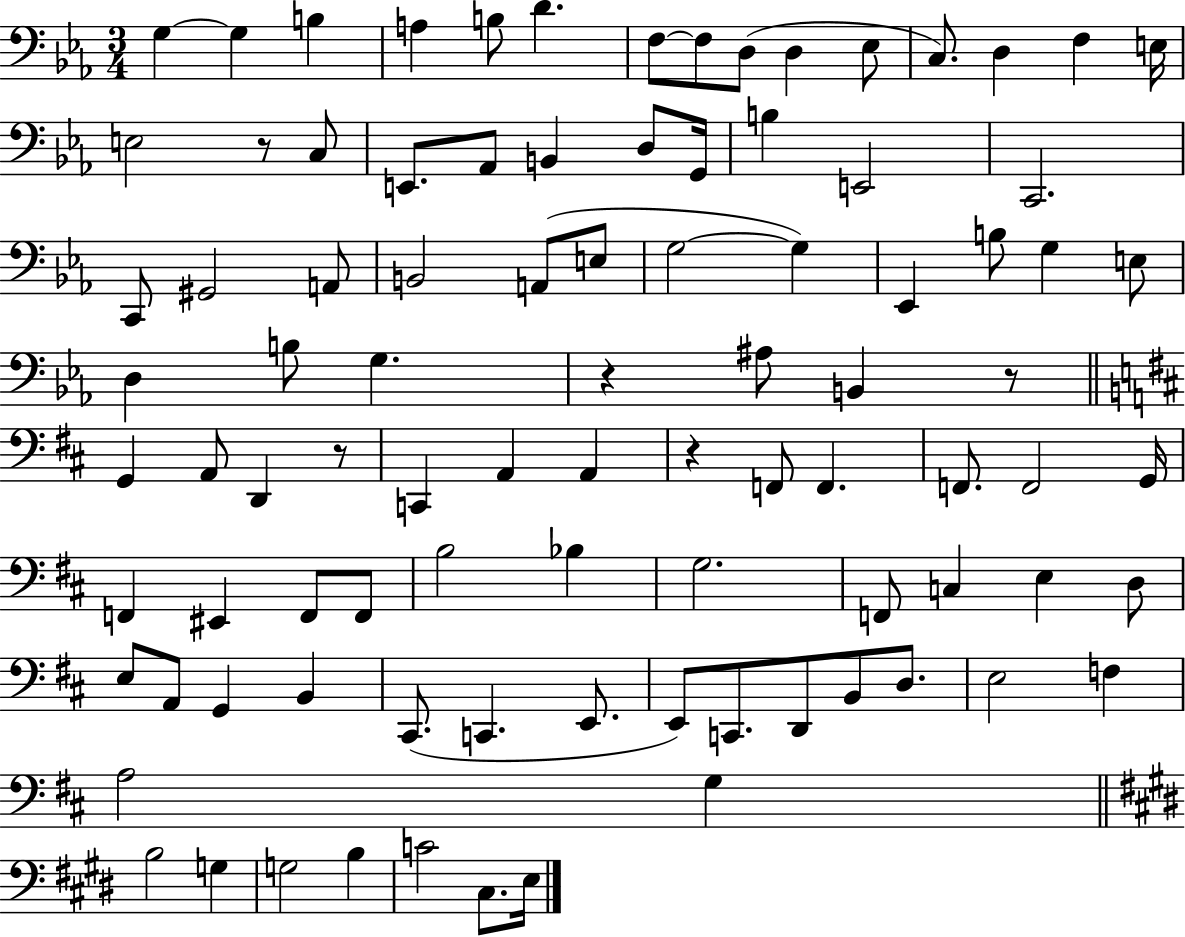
{
  \clef bass
  \numericTimeSignature
  \time 3/4
  \key ees \major
  g4~ g4 b4 | a4 b8 d'4. | f8~ f8 d8( d4 ees8 | c8.) d4 f4 e16 | \break e2 r8 c8 | e,8. aes,8 b,4 d8 g,16 | b4 e,2 | c,2. | \break c,8 gis,2 a,8 | b,2 a,8( e8 | g2~ g4) | ees,4 b8 g4 e8 | \break d4 b8 g4. | r4 ais8 b,4 r8 | \bar "||" \break \key d \major g,4 a,8 d,4 r8 | c,4 a,4 a,4 | r4 f,8 f,4. | f,8. f,2 g,16 | \break f,4 eis,4 f,8 f,8 | b2 bes4 | g2. | f,8 c4 e4 d8 | \break e8 a,8 g,4 b,4 | cis,8.( c,4. e,8. | e,8) c,8. d,8 b,8 d8. | e2 f4 | \break a2 g4 | \bar "||" \break \key e \major b2 g4 | g2 b4 | c'2 cis8. e16 | \bar "|."
}